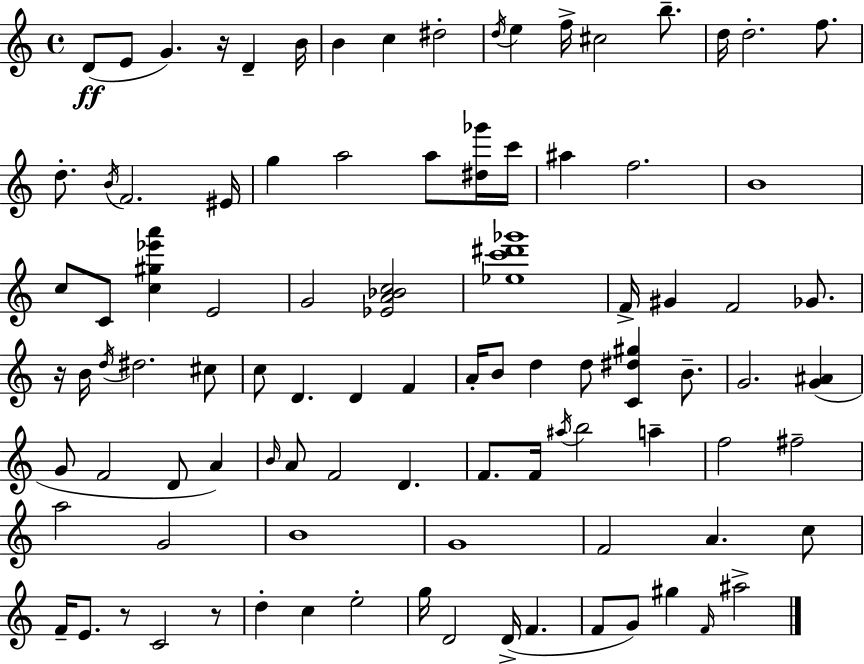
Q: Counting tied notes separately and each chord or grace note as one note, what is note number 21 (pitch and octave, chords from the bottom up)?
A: G5